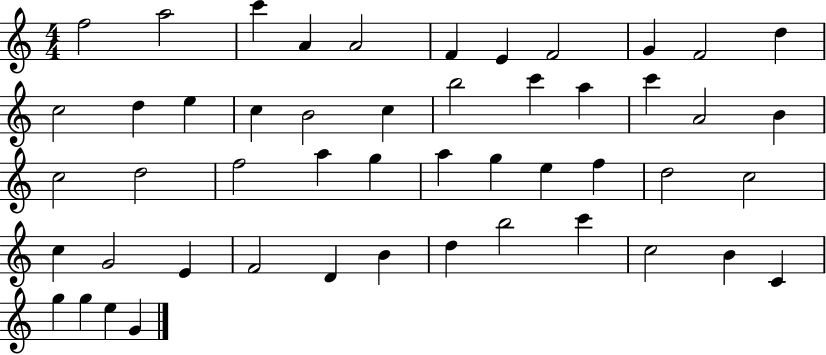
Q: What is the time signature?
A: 4/4